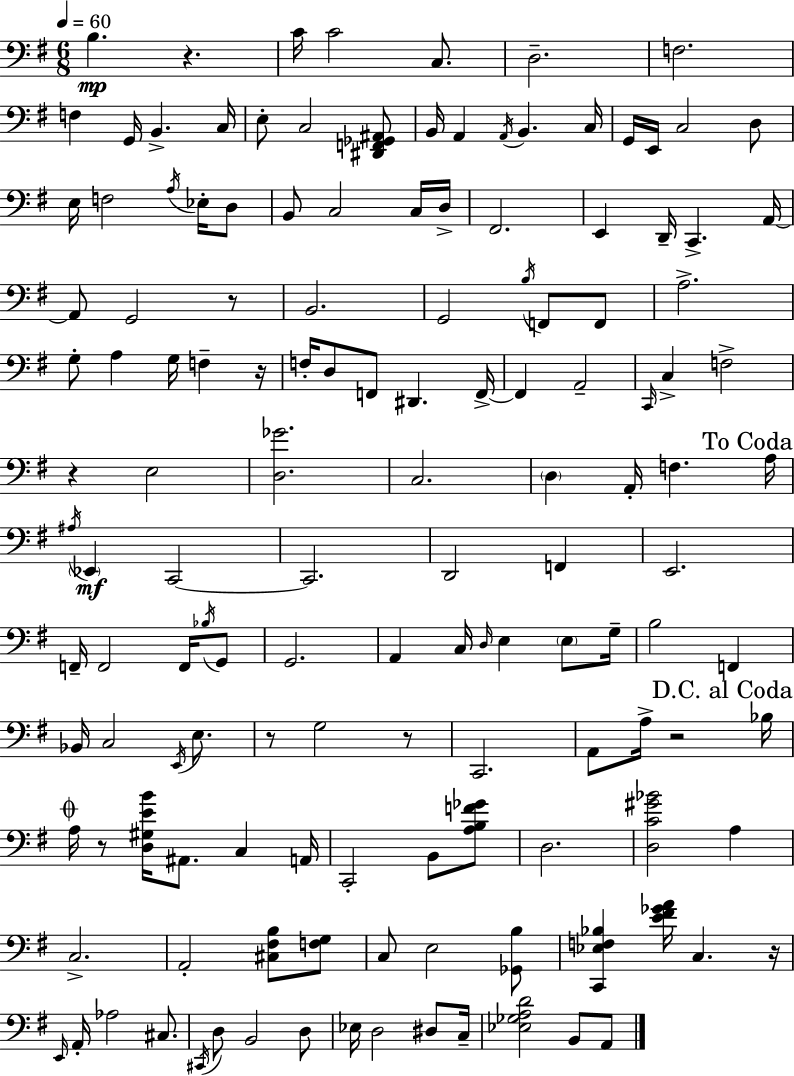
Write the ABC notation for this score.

X:1
T:
M:6/8
L:1/8
Q:1/4=60
K:Em clef=bass
!mp!B,3 z3 | C/2 C4 C,3/2 | !tenuto!D,6 | =F,6 |
=F,2 G,,/2 !accent!B,,3 C,/2 | .E, C,4 [^D,,=F,,_G,,^A,,] | B,,/2 A,,2 {/A,,/2} B,,3 C,/2 | G,,/2 E,,/2 C,4 D, |
E,/2 =F,4 {/A,/2} ._E,/2 D, | B,, C,4 C,/2 !accent!D,/2 | F,,6 | E,,2 !tenuto!D,,/2 !accent!C,,3 A,,/2- |
A,, G,,4 z | B,,6 | G,,4 {/B,/2} =F,, =F,, | !accent!A,6 |
.G, A,2 G,/2 !tenuto!=F,2 z/2 | .=F,/2 D, =F,, ^D,,3 !accent!=F,,/2- | =F,,2 !tenuto!A,,4 | {C,,/2} !accent!C,2 !accent!=F,4 |
z2 E,4 | [D,_G]6 | C,6 | D,2 .A,,/2 =F,3 A,/2 "^To Coda"|
{/^A,/2} !mf!_E,,2 C,,4- | C,,6 | D,,4 =F,,2 | E,,6 |
!tenuto!=F,,/2 =F,,4 =F,,/2 {/_B,/2} G,, | G,,6 | A,,2 C,/2 {D,/2} E,2 E, !tenuto!G,/2 | B,4 =F,,2 |
_B,,/2 C,4 {/E,,/2} E,3/2 | z G,4 z | C,,6 | A,, !accent!A,/2 z4 _B,/2 "^D.C. al Coda"|
!coda!A,/2 z [D,^G,EB]/2 ^A,,3/2 C,2 =A,,/2 | .C,,4 B,, [A,B,=F_G] | D,6 | [D,C^G_B]4 A,2 |
!accent!C,6 | .A,,4 [^C,F,B,] [=F,G,] | C, E,4 [_G,,B,] | [C,,_E,=F,_B,]2 [=E^F_GA]/2 C,3 z/2 |
{E,,/2} .A,,/2 _A,4 ^C,3/2 | {/^C,,/2} D, B,,4 D, | _E,/2 D,4 ^D, !tenuto!C,/2 | [_E,_G,A,D]4 B,, A,, |]